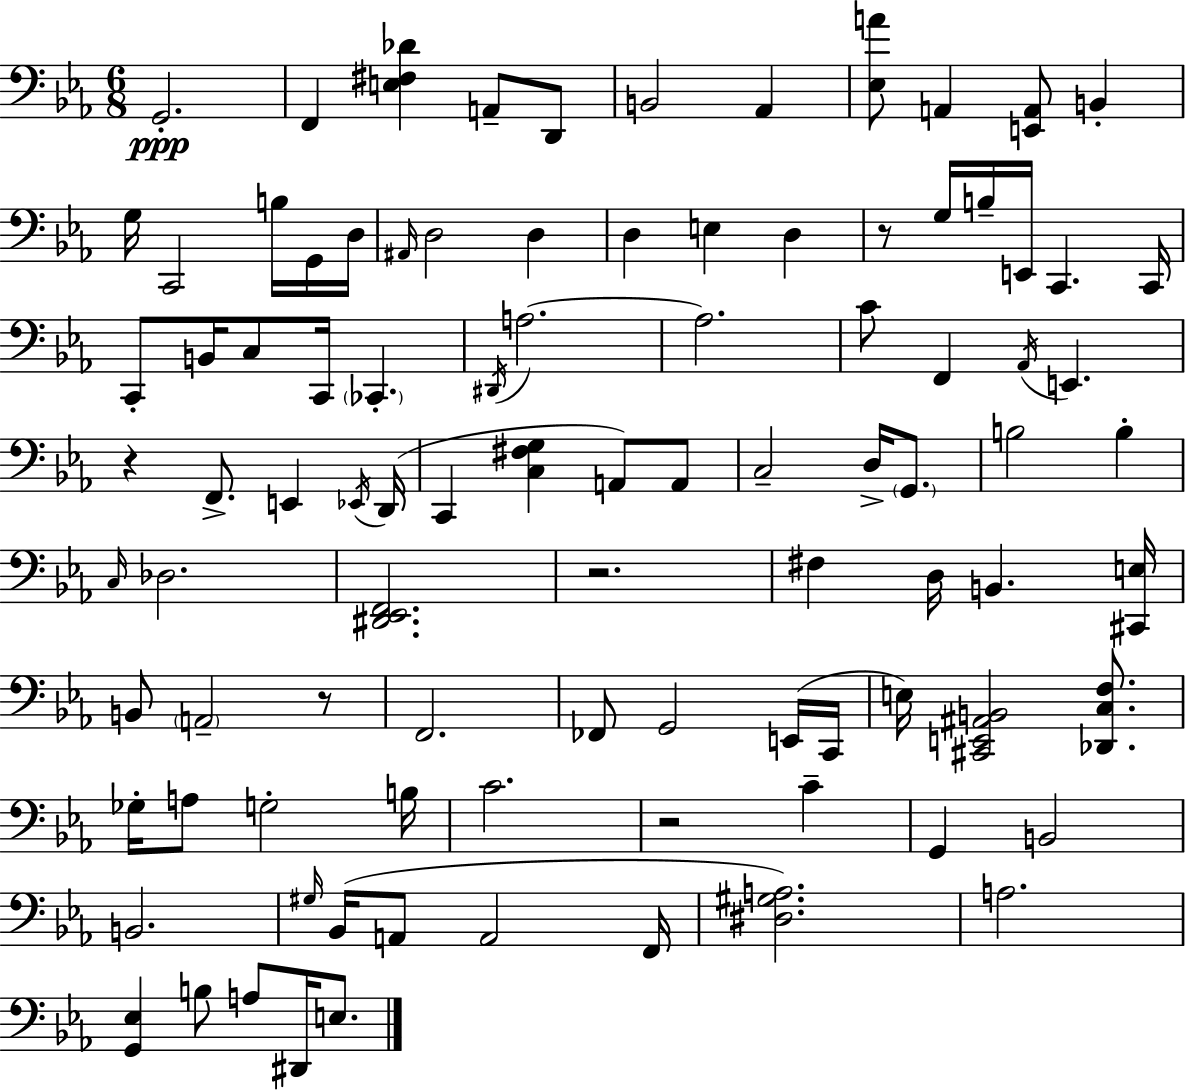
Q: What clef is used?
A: bass